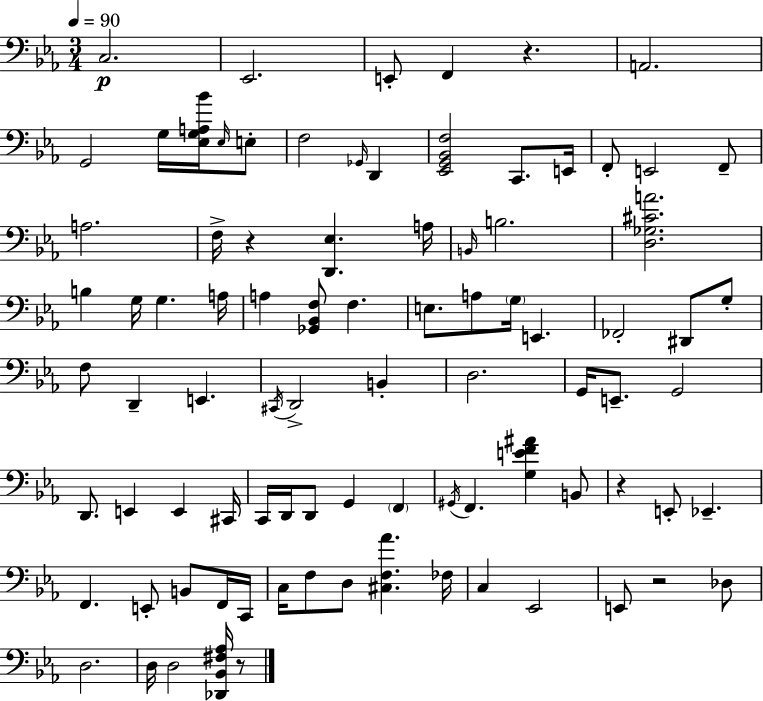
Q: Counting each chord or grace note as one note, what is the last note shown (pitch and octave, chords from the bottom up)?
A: [Db2,Bb2,F#3,Ab3]